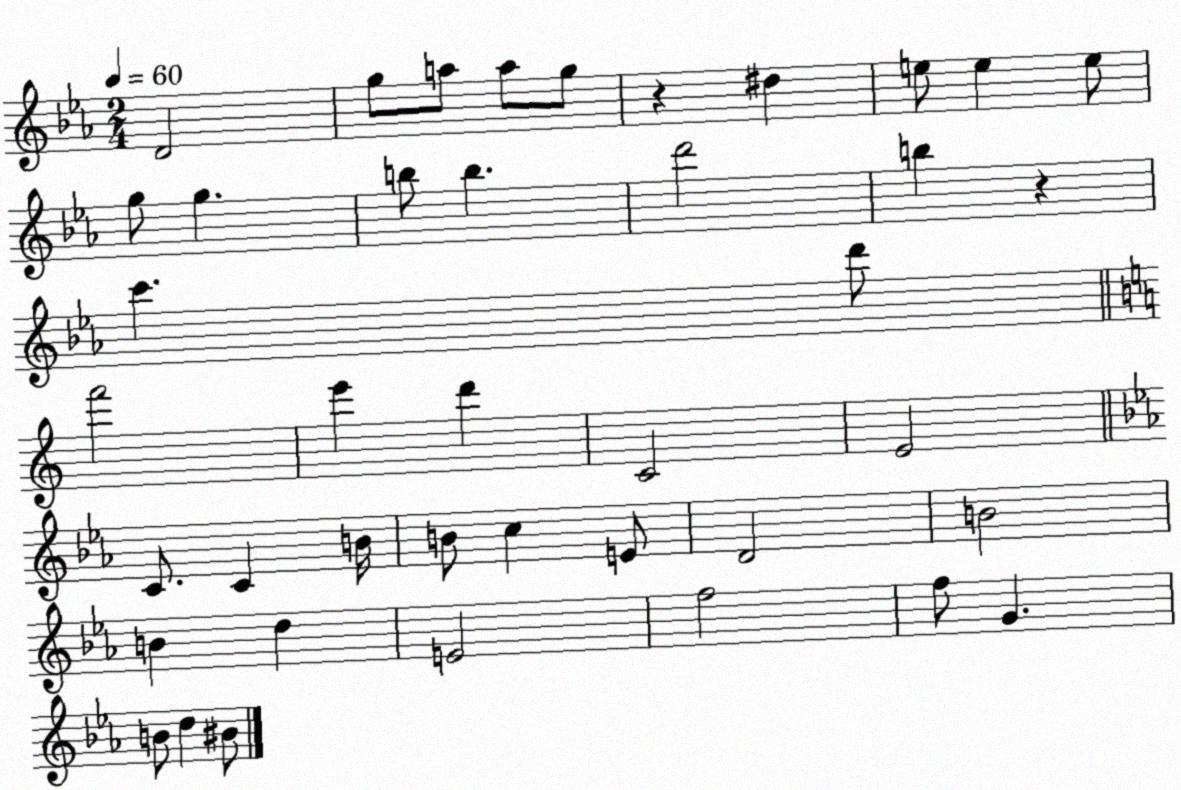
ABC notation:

X:1
T:
M:2/4
L:1/8
Q:1/4=60
K:Eb
D4 | g =a =a g | z2 ^d2 | =e =e2 =e |
g g3 | =b =b3 | d'4 | =b2 z2 |
c'3 d' ||
K:Am
f'4 | e'2 d'2 | C4 | E4 ||
K:Cm
C3/2 C2 =B/2 | =B c2 =E | D4 | =B4 |
=B2 d2 | =E4 | f4 | f G3 |
=B d2 ^B |]